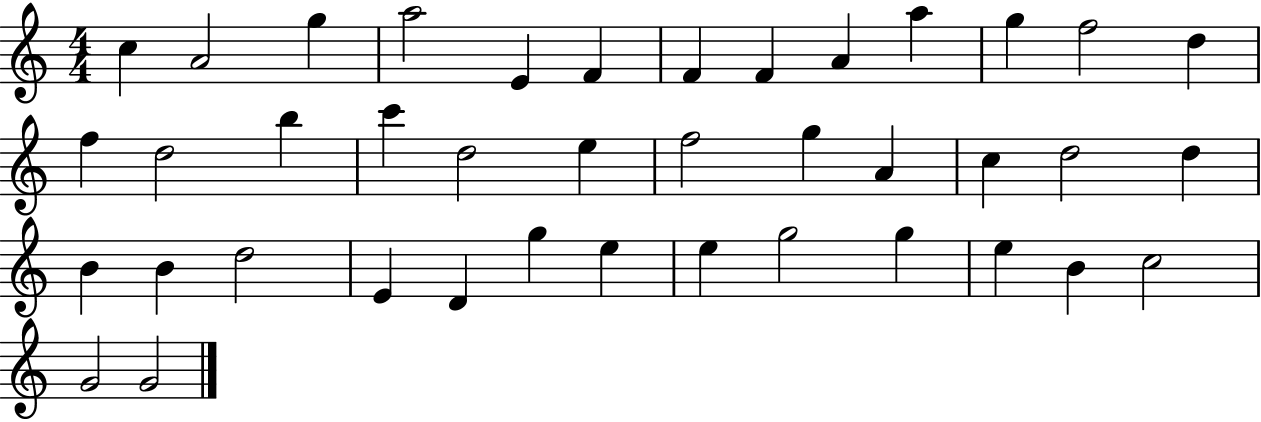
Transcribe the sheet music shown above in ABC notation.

X:1
T:
M:4/4
L:1/8
K:C
c2 A4 g2 | a4 E2 F2 | F2 F2 A2 a2 | g2 f4 d2 |
f2 d4 b2 | c'2 d4 e2 | f4 g2 A2 | c2 d4 d2 |
B2 B2 d4 | E2 D2 g2 e2 | e2 g4 g2 | e2 B2 c4 |
G4 G4 |]